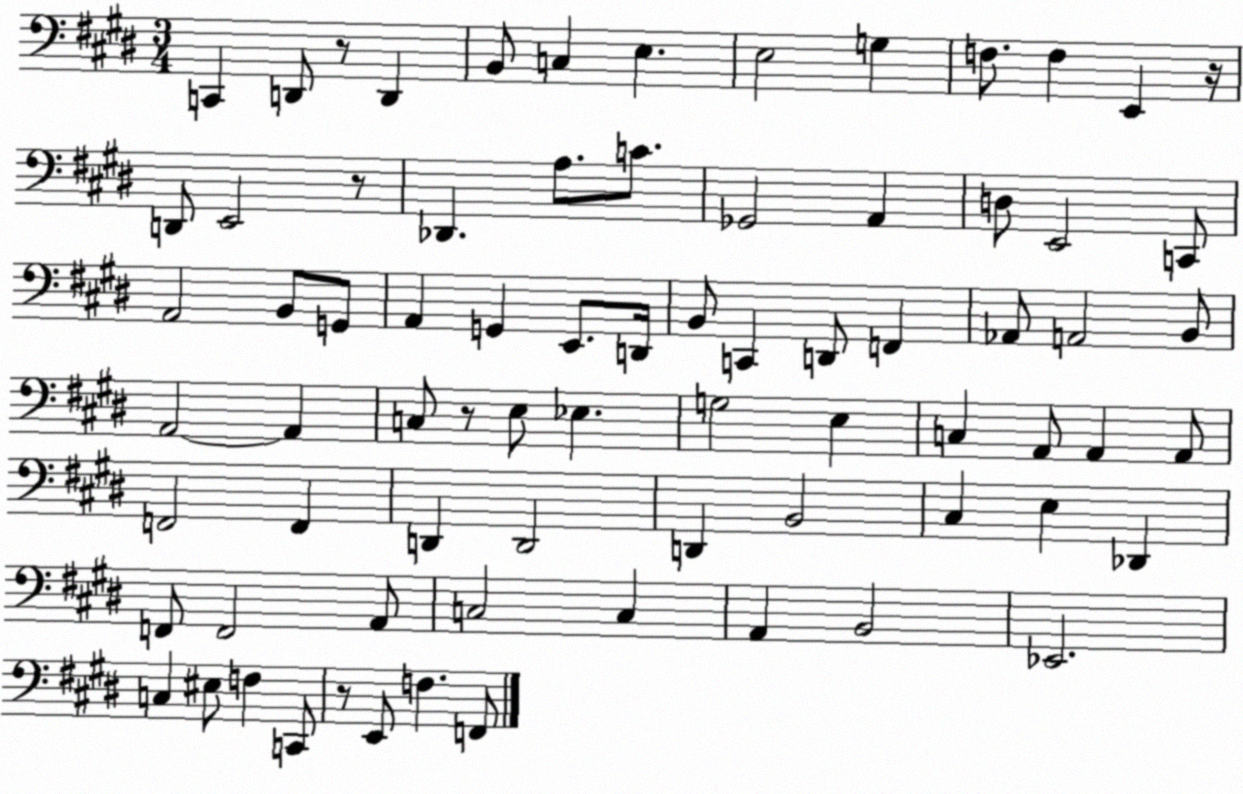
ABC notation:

X:1
T:
M:3/4
L:1/8
K:E clef=bass
=C,,2 =D,, z =D,,2 | B,, =C,2 E,3 | E,4 =G,2 | =F,3/2 =F,2 E,,2 z/2 |
=D,, E,,4 z | _D,,3 A,3/2 =C3/2 | _G,,4 A,,2 | =D, E,,4 =C,, |
A,,4 B,, =G,, | A,,2 =G,,2 E,,3/2 =D,,/2 | B,, =C,,2 =D,, =F,,2 | _A,, =A,,4 B,, |
A,,4- A,,2 | =C, z E, _E,3 | =G,4 E,2 | =C,2 A,, A,,2 A,, |
=F,,4 =F,,2 | =D,,2 =D,,4 | =D,,2 B,,4 | C,2 E,2 _D,,2 |
=F,, =F,,4 A,, | =C,4 =C,2 | A,,2 B,,4 | _E,,6 |
=C,2 ^E, =F,2 =C,, | z E,, =F,3 =F,, |]